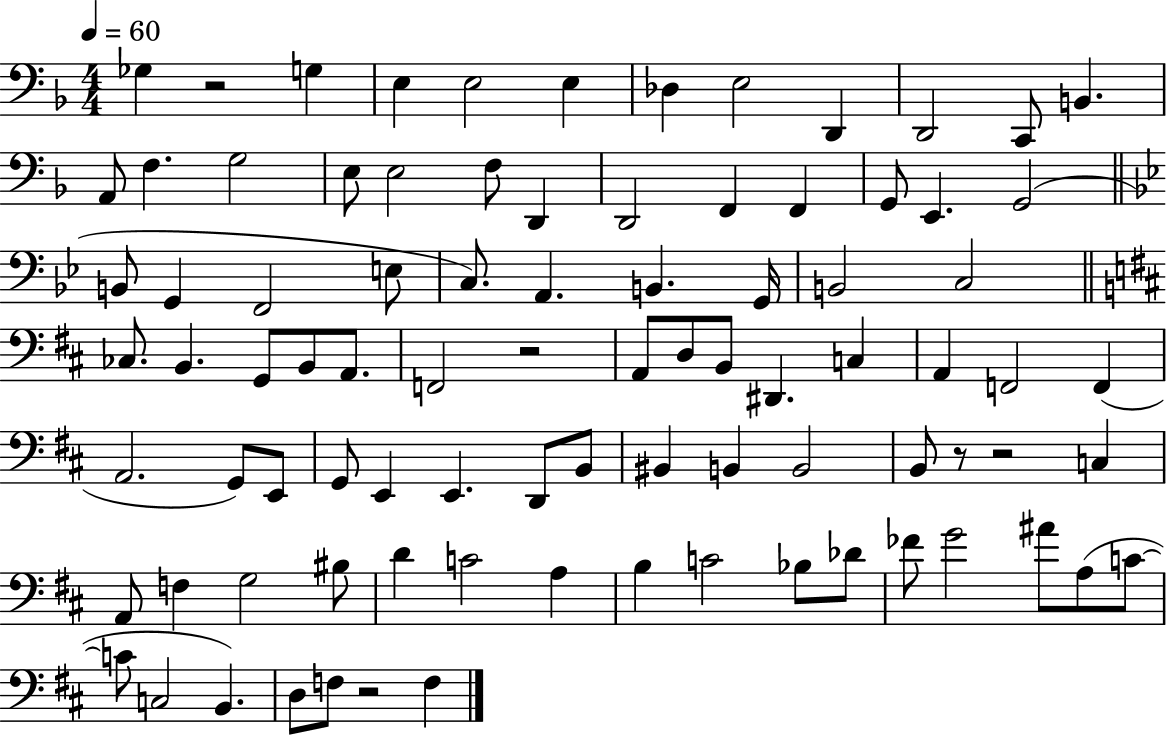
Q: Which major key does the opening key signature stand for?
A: F major